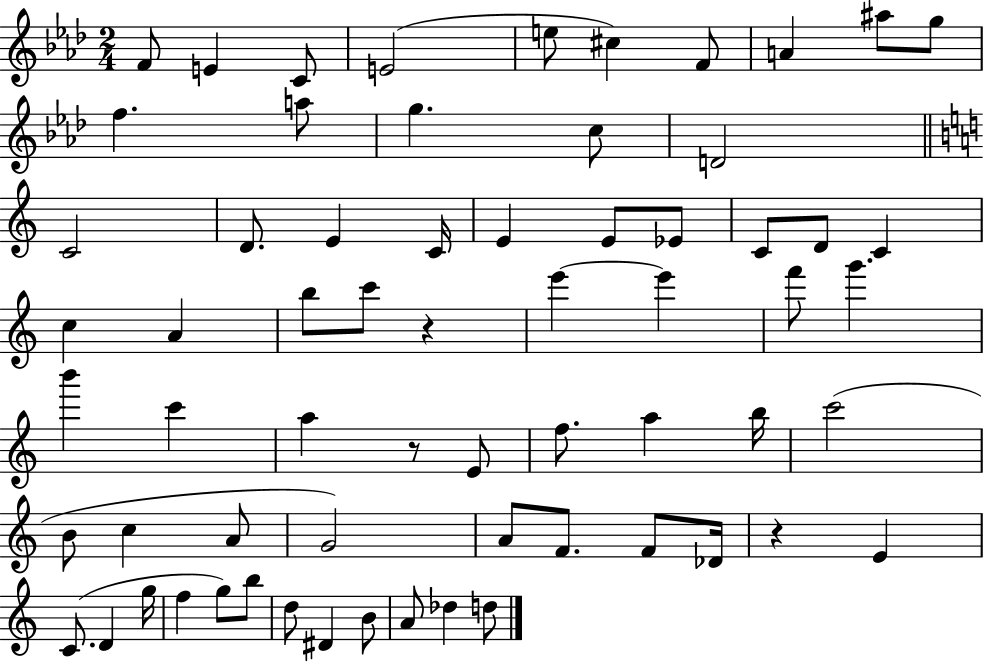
F4/e E4/q C4/e E4/h E5/e C#5/q F4/e A4/q A#5/e G5/e F5/q. A5/e G5/q. C5/e D4/h C4/h D4/e. E4/q C4/s E4/q E4/e Eb4/e C4/e D4/e C4/q C5/q A4/q B5/e C6/e R/q E6/q E6/q F6/e G6/q. B6/q C6/q A5/q R/e E4/e F5/e. A5/q B5/s C6/h B4/e C5/q A4/e G4/h A4/e F4/e. F4/e Db4/s R/q E4/q C4/e. D4/q G5/s F5/q G5/e B5/e D5/e D#4/q B4/e A4/e Db5/q D5/e